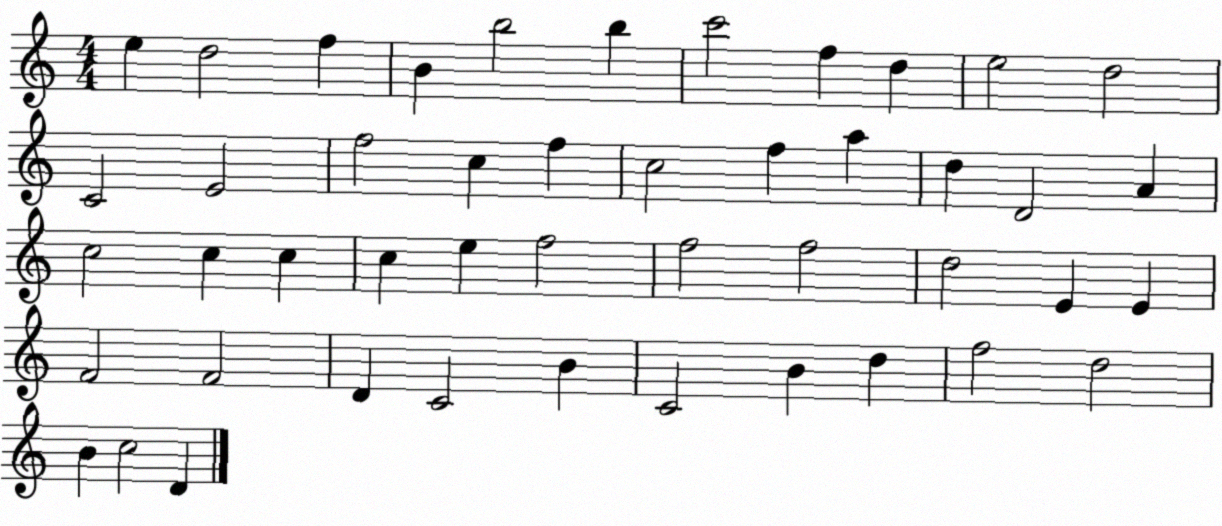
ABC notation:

X:1
T:
M:4/4
L:1/8
K:C
e2 d4 f2 | B2 b4 b2 | c'4 f2 d2 | e4 d4 |
C4 E4 | f4 c2 f2 | c4 f2 a2 | d2 D4 A2 |
c4 c2 c2 | c2 e2 f4 | f4 f4 | d4 E2 E2 |
F4 F4 | D2 C4 B2 | C4 B2 d2 | f4 d4 |
B2 c4 D2 |]